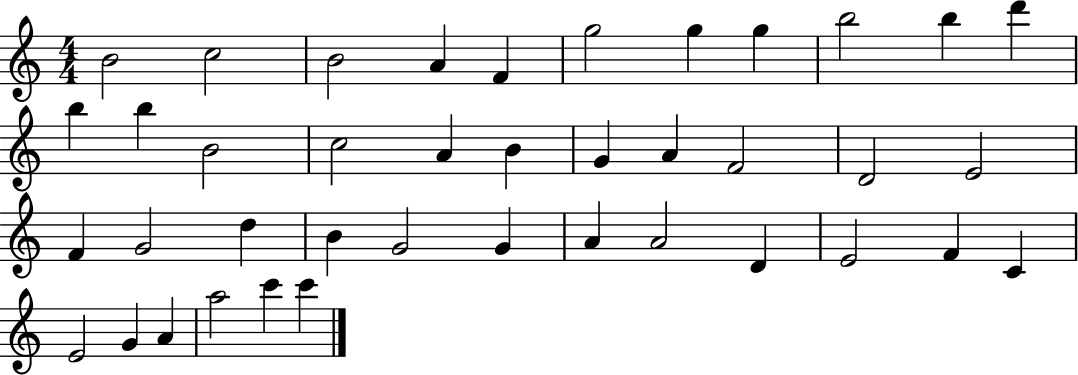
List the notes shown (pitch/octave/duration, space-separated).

B4/h C5/h B4/h A4/q F4/q G5/h G5/q G5/q B5/h B5/q D6/q B5/q B5/q B4/h C5/h A4/q B4/q G4/q A4/q F4/h D4/h E4/h F4/q G4/h D5/q B4/q G4/h G4/q A4/q A4/h D4/q E4/h F4/q C4/q E4/h G4/q A4/q A5/h C6/q C6/q